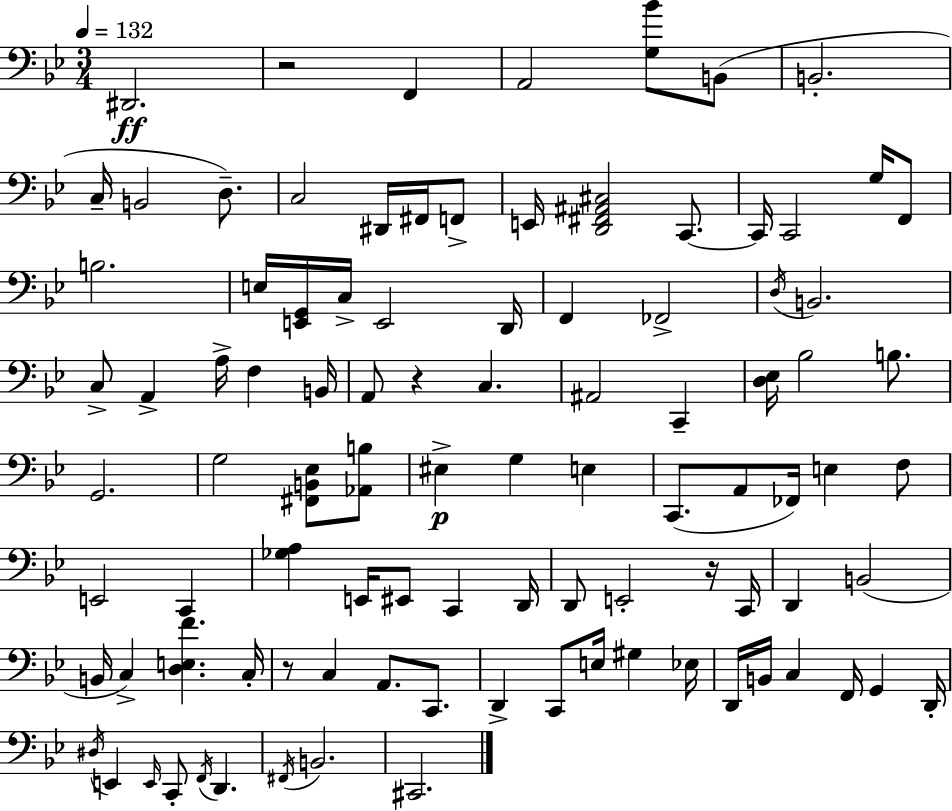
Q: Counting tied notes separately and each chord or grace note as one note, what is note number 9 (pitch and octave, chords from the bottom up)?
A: D3